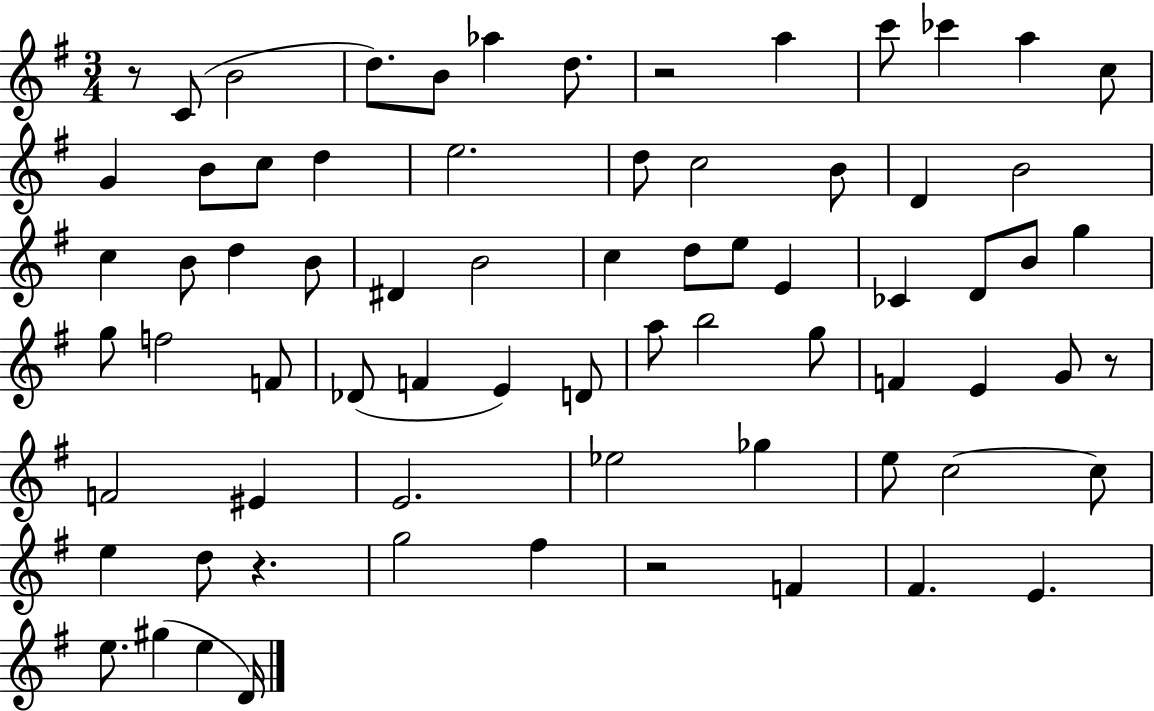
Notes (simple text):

R/e C4/e B4/h D5/e. B4/e Ab5/q D5/e. R/h A5/q C6/e Cb6/q A5/q C5/e G4/q B4/e C5/e D5/q E5/h. D5/e C5/h B4/e D4/q B4/h C5/q B4/e D5/q B4/e D#4/q B4/h C5/q D5/e E5/e E4/q Cb4/q D4/e B4/e G5/q G5/e F5/h F4/e Db4/e F4/q E4/q D4/e A5/e B5/h G5/e F4/q E4/q G4/e R/e F4/h E#4/q E4/h. Eb5/h Gb5/q E5/e C5/h C5/e E5/q D5/e R/q. G5/h F#5/q R/h F4/q F#4/q. E4/q. E5/e. G#5/q E5/q D4/s